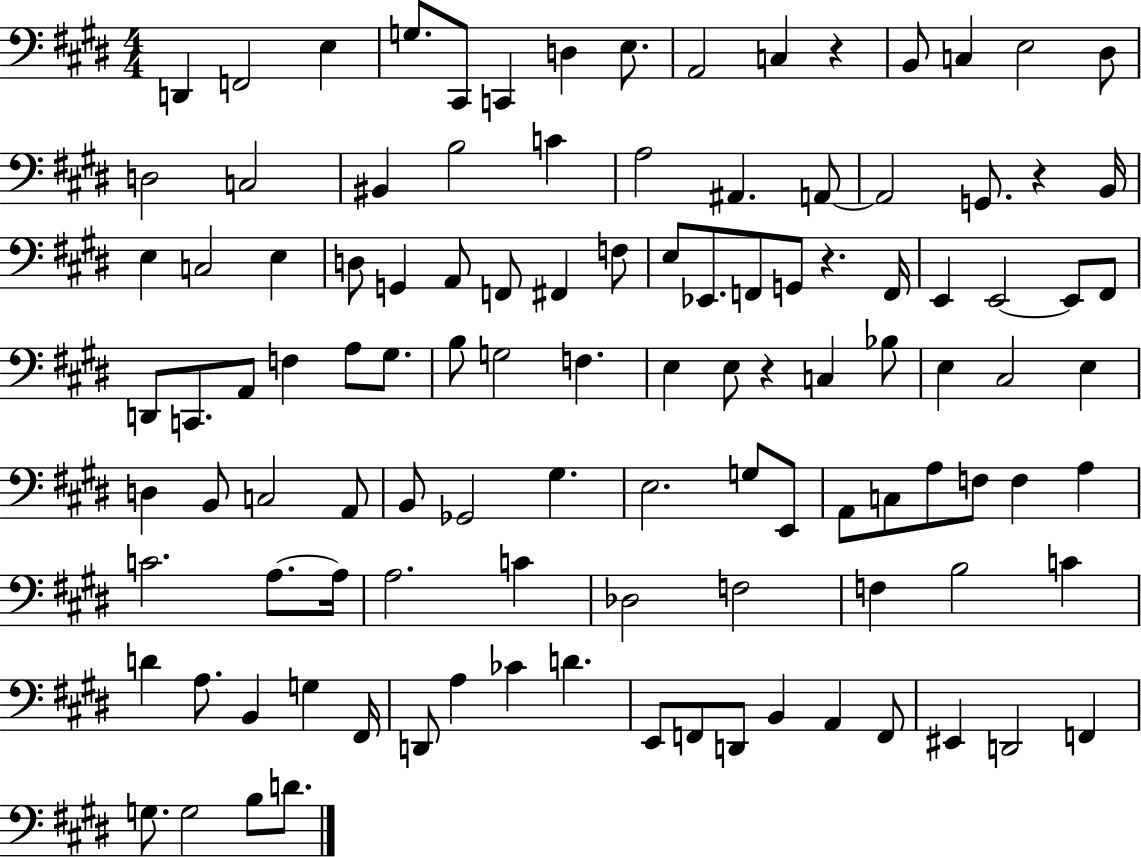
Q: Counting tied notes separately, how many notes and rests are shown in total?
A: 111